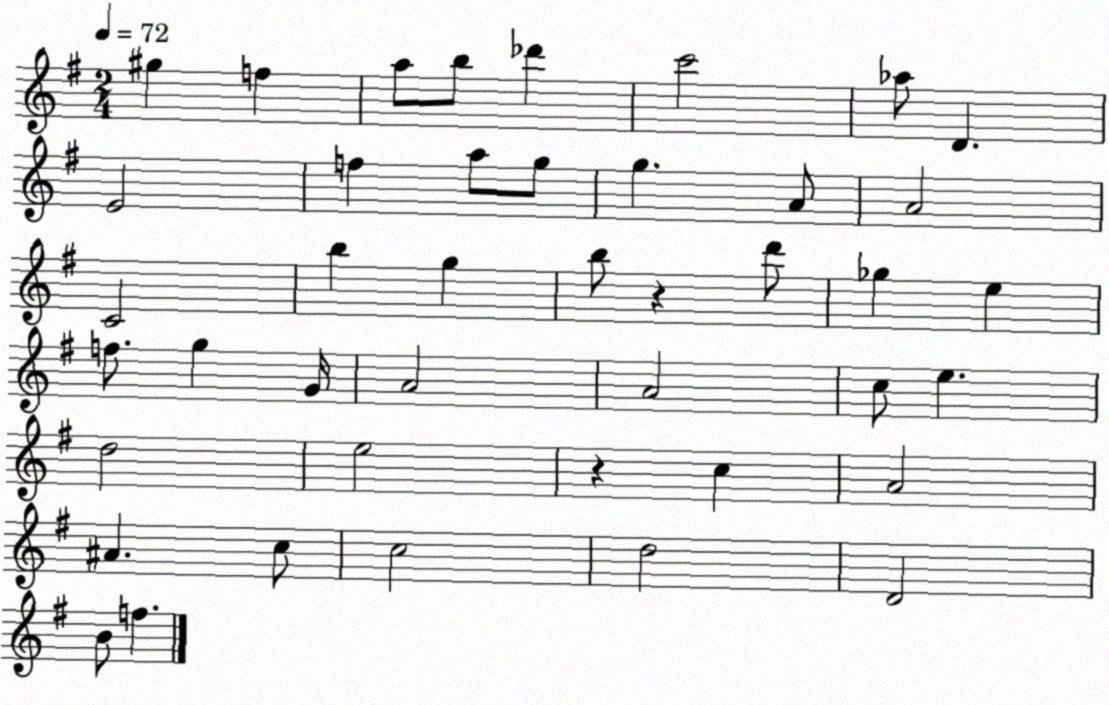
X:1
T:
M:2/4
L:1/8
Q:1/4=72
K:G
^g2 =f2 | a b _d'2 | c'4 | _a D3 |
E4 | =f2 a g | g3 A | A4 |
C4 | b2 g2 | b z2 d' | _g2 e2 |
=f3/2 g2 G/2 | A4 | A4 | c e3 |
d4 | e4 | z2 c2 | A4 |
^A3 c | c4 | d4 | D4 |
B =f3 |]